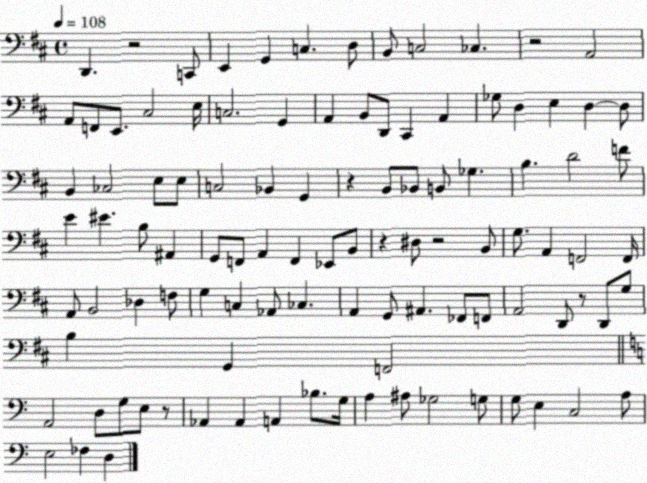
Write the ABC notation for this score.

X:1
T:
M:C
L:1/8
Q:1/4=108
K:D clef=bass
D,,3 z4 =C,, | E,,2 G,,2 =C,3 D, | B,, =C,4 _C,3 | z4 A,,4 |
A,, =F,, E,,3/2 C,4 E,/2 | =C,6 G,,2 | A,,2 B,, D,, C,,2 A,,2 | _G, D,2 E,2 D,2- D, |
B,,2 _C,4 E, E, | =C,4 _B,,2 G,,2 | z2 B,, _B,, =B,, _G,3 | B,3 D4 =F |
E2 ^E3 B, ^A,,2 | G,, =F,, A,,2 =F,,2 _E,, B,, | z2 ^D, z4 B,, | G,3/2 A,,2 =F,,4 =F,,/2 |
A,, B,,4 _D,2 =F, | G,2 =C,2 _A,, _C,3 | A,,2 G,, ^A,,3 _F,, =F,, | A,,4 D,, z D,, G, |
B,2 G,,2 =F,,4 ||
K:Am clef=bass
A,,4 D, G, E, z | _A,,2 _A,,2 =A,,2 _B,3/2 G,/2 | A,2 ^A, _G,4 =G, | G, E,2 C,4 A, |
E,4 _F,2 D,2 |]